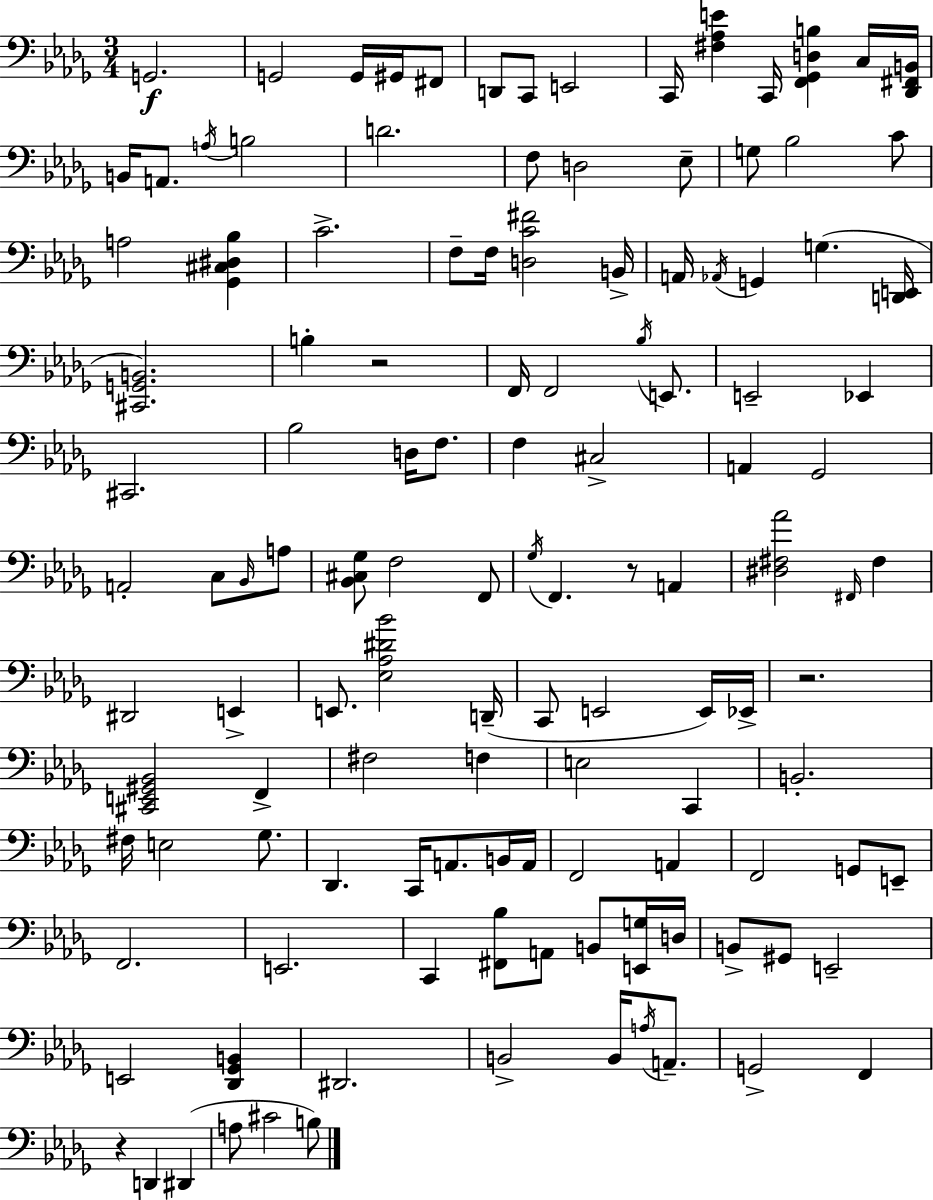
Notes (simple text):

G2/h. G2/h G2/s G#2/s F#2/e D2/e C2/e E2/h C2/s [F#3,Ab3,E4]/q C2/s [F2,Gb2,D3,B3]/q C3/s [Db2,F#2,B2]/s B2/s A2/e. {A3/s} B3/h D4/h. F3/e D3/h Eb3/e G3/e Bb3/h C4/e A3/h [Gb2,C#3,D#3,Bb3]/q C4/h. F3/e F3/s [D3,C4,F#4]/h B2/s A2/s {Ab2/s} G2/q G3/q. [D2,E2]/s [C#2,G2,B2]/h. B3/q R/h F2/s F2/h {Bb3/s} E2/e. E2/h Eb2/q C#2/h. Bb3/h D3/s F3/e. F3/q C#3/h A2/q Gb2/h A2/h C3/e {Bb2/s} A3/e [Bb2,C#3,Gb3]/e F3/h F2/e {Gb3/s} F2/q. R/e A2/q [D#3,F#3,Ab4]/h {F#2/s} F#3/q D#2/h E2/q E2/e. [Eb3,Ab3,D#4,Bb4]/h D2/s C2/e E2/h E2/s Eb2/s R/h. [C#2,E2,G#2,Bb2]/h F2/q F#3/h F3/q E3/h C2/q B2/h. F#3/s E3/h Gb3/e. Db2/q. C2/s A2/e. B2/s A2/s F2/h A2/q F2/h G2/e E2/e F2/h. E2/h. C2/q [F#2,Bb3]/e A2/e B2/e [E2,G3]/s D3/s B2/e G#2/e E2/h E2/h [Db2,Gb2,B2]/q D#2/h. B2/h B2/s {A3/s} A2/e. G2/h F2/q R/q D2/q D#2/q A3/e C#4/h B3/e